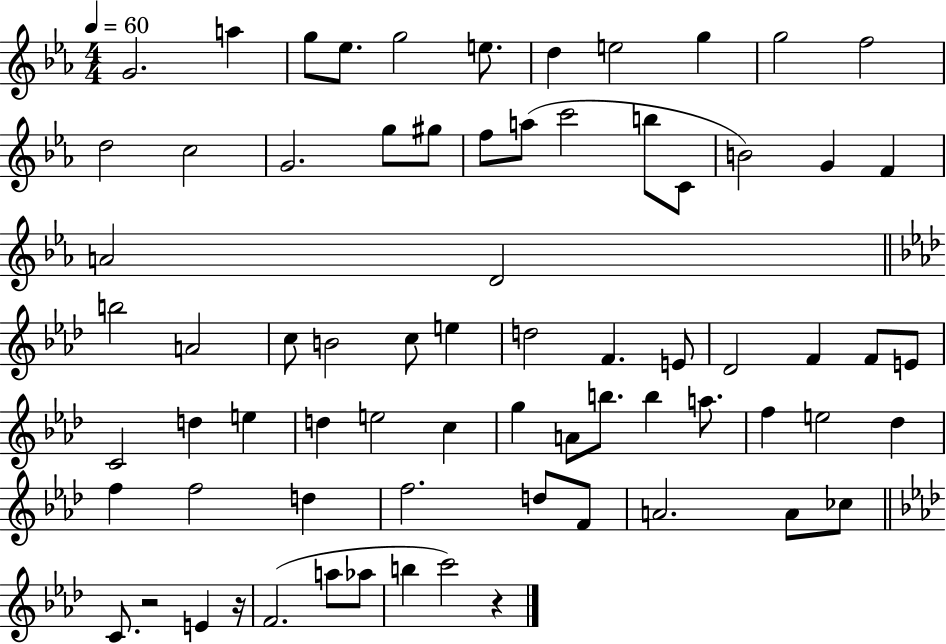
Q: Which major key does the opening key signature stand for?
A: Eb major